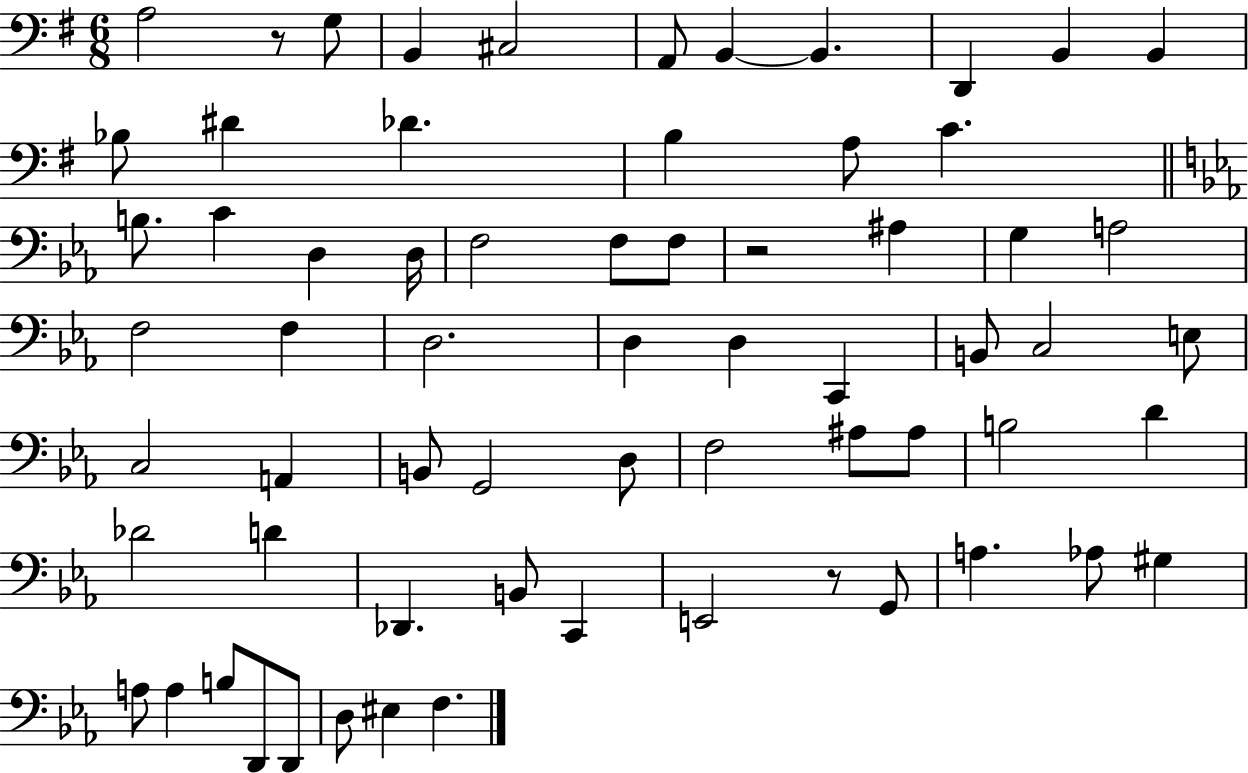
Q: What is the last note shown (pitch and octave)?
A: F3